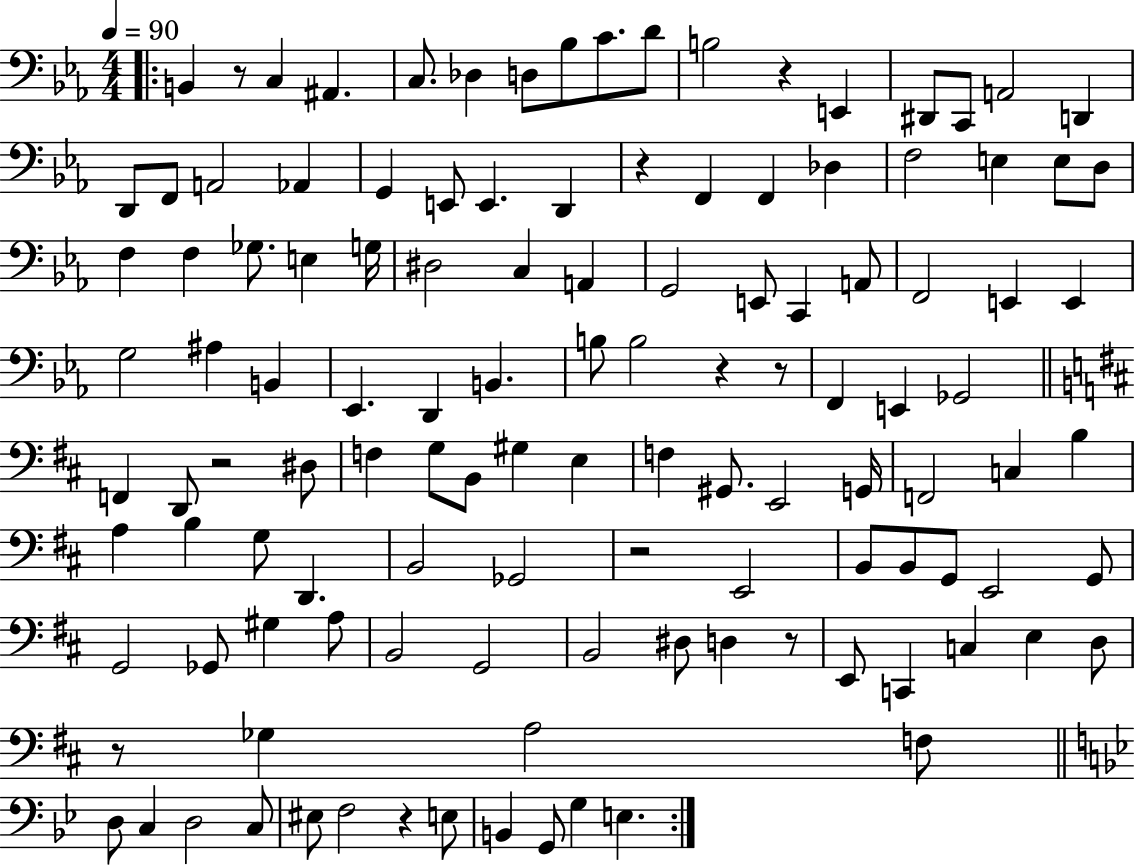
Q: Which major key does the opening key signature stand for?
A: Eb major